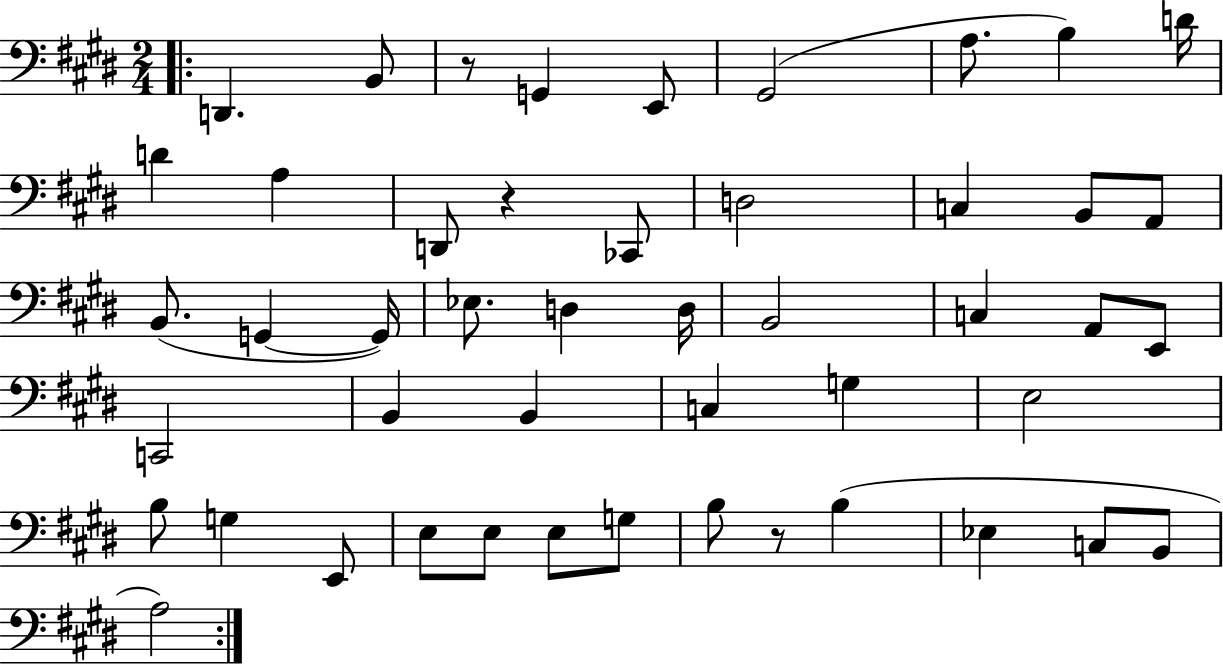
X:1
T:
M:2/4
L:1/8
K:E clef=bass
|: =D,,3 B,, | z =G,,2 E,, | (G,,4 | A,3/2 B,2) =D/2 |
=D2 A,2 | =D,, z2 _C,, | =D,4 | =C,2 B,, A,, |
(B,,3/2 =G,,2- =G,,/2) | _E,3/2 =D,2 =D,/2 | B,,4 | =C,2 A,, E,, |
=C,,4 | B,,2 B,,2 | =C,2 =G,2 | E,4 |
B, =G,2 E,, | E, E, E, =G, | B, z (B,2 | _E,2 =C, B,, |
A,4) :|